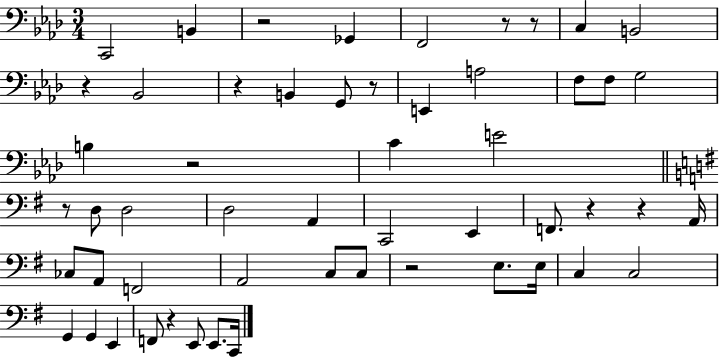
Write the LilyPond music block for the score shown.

{
  \clef bass
  \numericTimeSignature
  \time 3/4
  \key aes \major
  c,2 b,4 | r2 ges,4 | f,2 r8 r8 | c4 b,2 | \break r4 bes,2 | r4 b,4 g,8 r8 | e,4 a2 | f8 f8 g2 | \break b4 r2 | c'4 e'2 | \bar "||" \break \key g \major r8 d8 d2 | d2 a,4 | c,2 e,4 | f,8. r4 r4 a,16 | \break ces8 a,8 f,2 | a,2 c8 c8 | r2 e8. e16 | c4 c2 | \break g,4 g,4 e,4 | f,8 r4 e,8 e,8. c,16 | \bar "|."
}